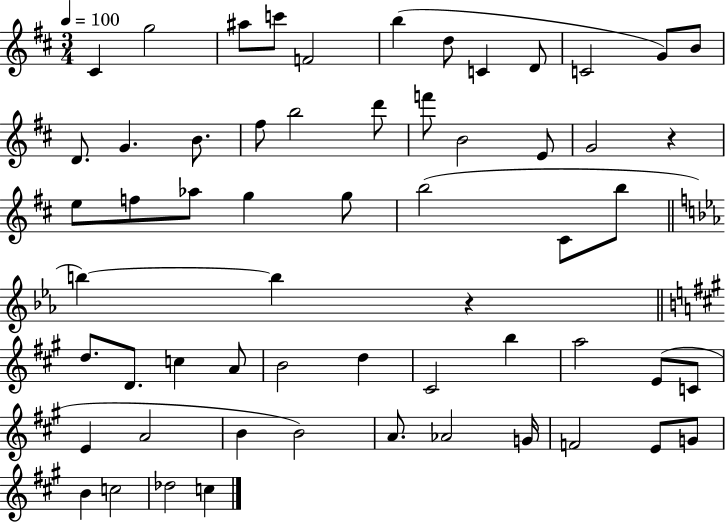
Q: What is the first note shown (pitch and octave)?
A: C#4